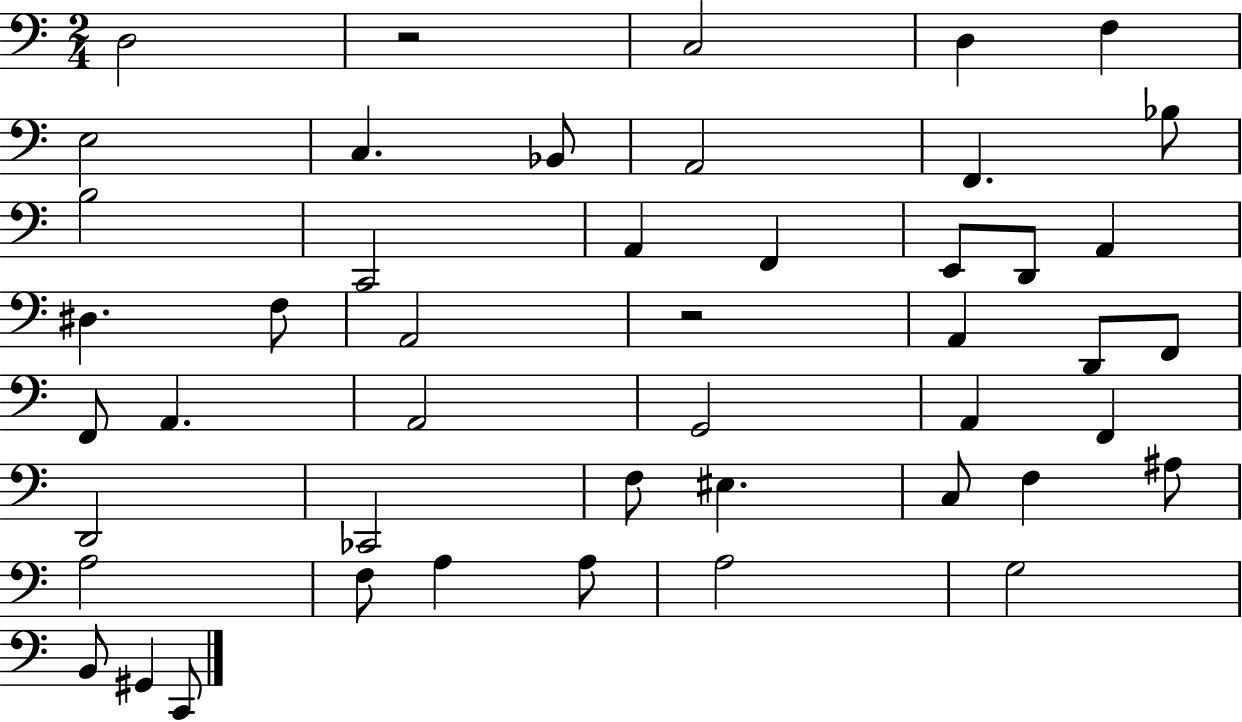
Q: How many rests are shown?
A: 2